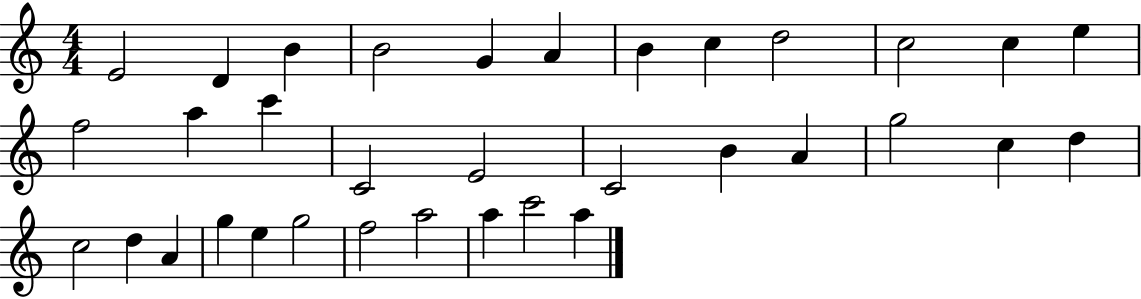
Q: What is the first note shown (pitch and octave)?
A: E4